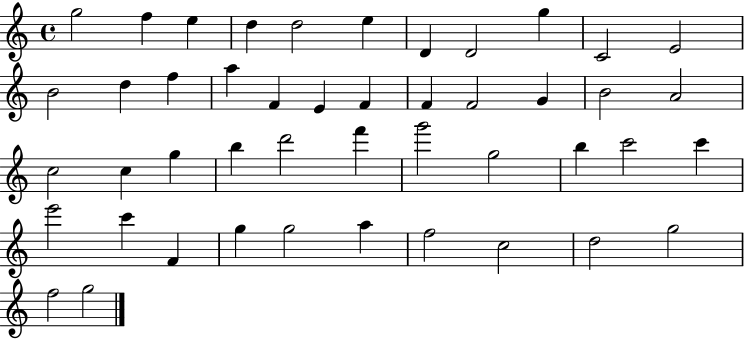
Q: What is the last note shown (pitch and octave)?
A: G5